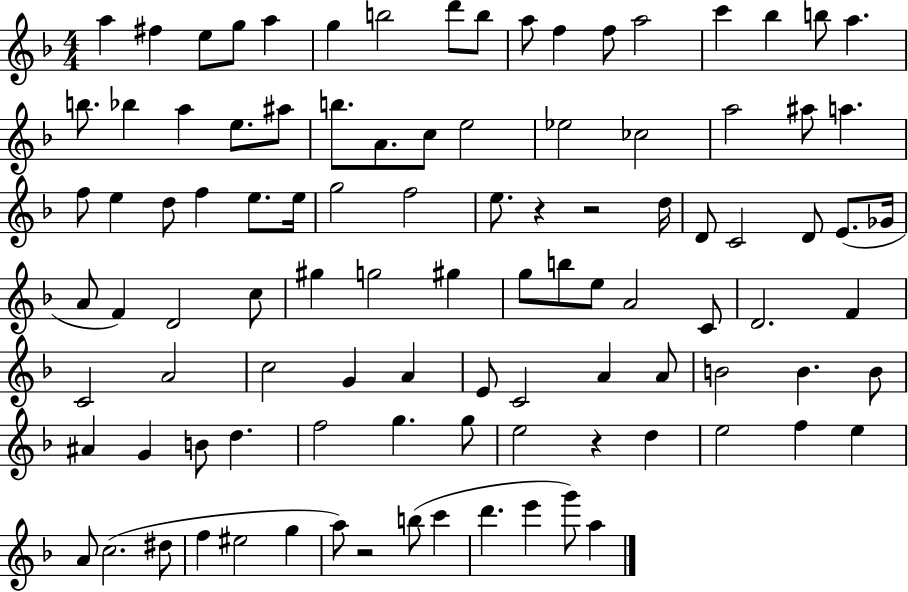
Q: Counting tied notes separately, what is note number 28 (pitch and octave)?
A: Cb5